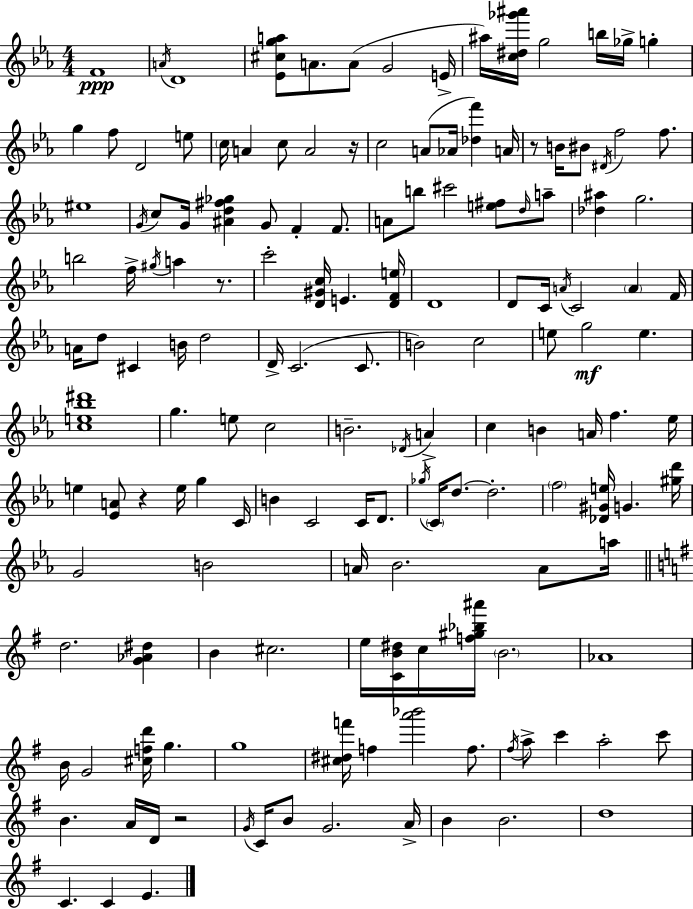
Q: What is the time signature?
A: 4/4